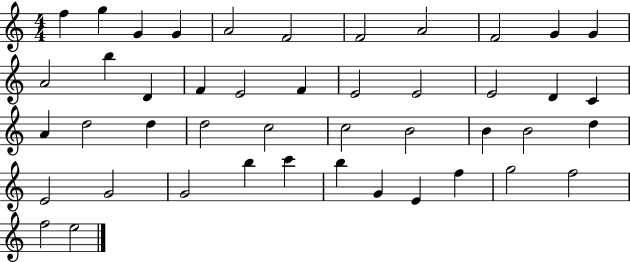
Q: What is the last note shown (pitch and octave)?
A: E5